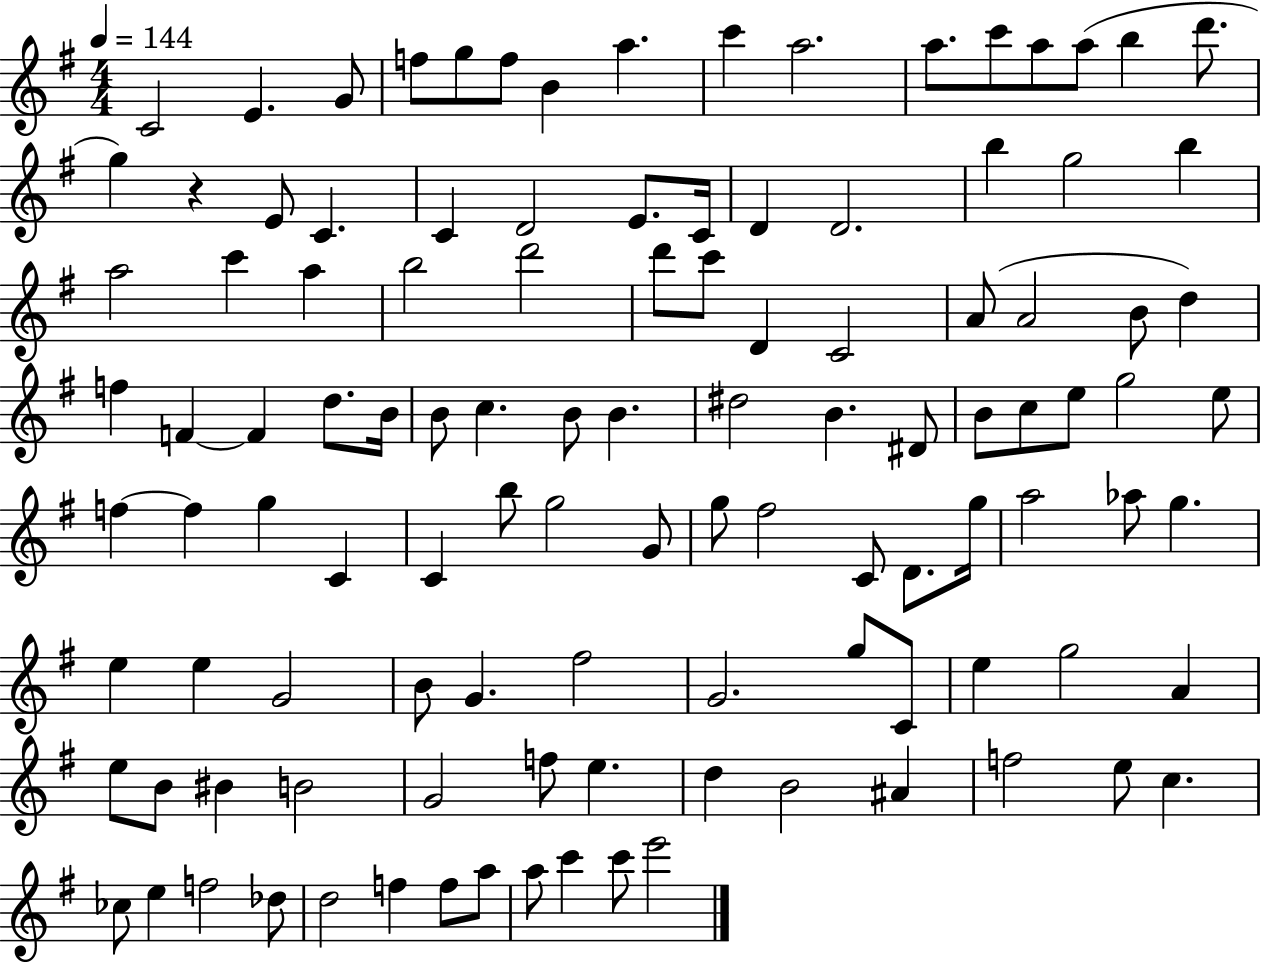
C4/h E4/q. G4/e F5/e G5/e F5/e B4/q A5/q. C6/q A5/h. A5/e. C6/e A5/e A5/e B5/q D6/e. G5/q R/q E4/e C4/q. C4/q D4/h E4/e. C4/s D4/q D4/h. B5/q G5/h B5/q A5/h C6/q A5/q B5/h D6/h D6/e C6/e D4/q C4/h A4/e A4/h B4/e D5/q F5/q F4/q F4/q D5/e. B4/s B4/e C5/q. B4/e B4/q. D#5/h B4/q. D#4/e B4/e C5/e E5/e G5/h E5/e F5/q F5/q G5/q C4/q C4/q B5/e G5/h G4/e G5/e F#5/h C4/e D4/e. G5/s A5/h Ab5/e G5/q. E5/q E5/q G4/h B4/e G4/q. F#5/h G4/h. G5/e C4/e E5/q G5/h A4/q E5/e B4/e B#4/q B4/h G4/h F5/e E5/q. D5/q B4/h A#4/q F5/h E5/e C5/q. Cb5/e E5/q F5/h Db5/e D5/h F5/q F5/e A5/e A5/e C6/q C6/e E6/h